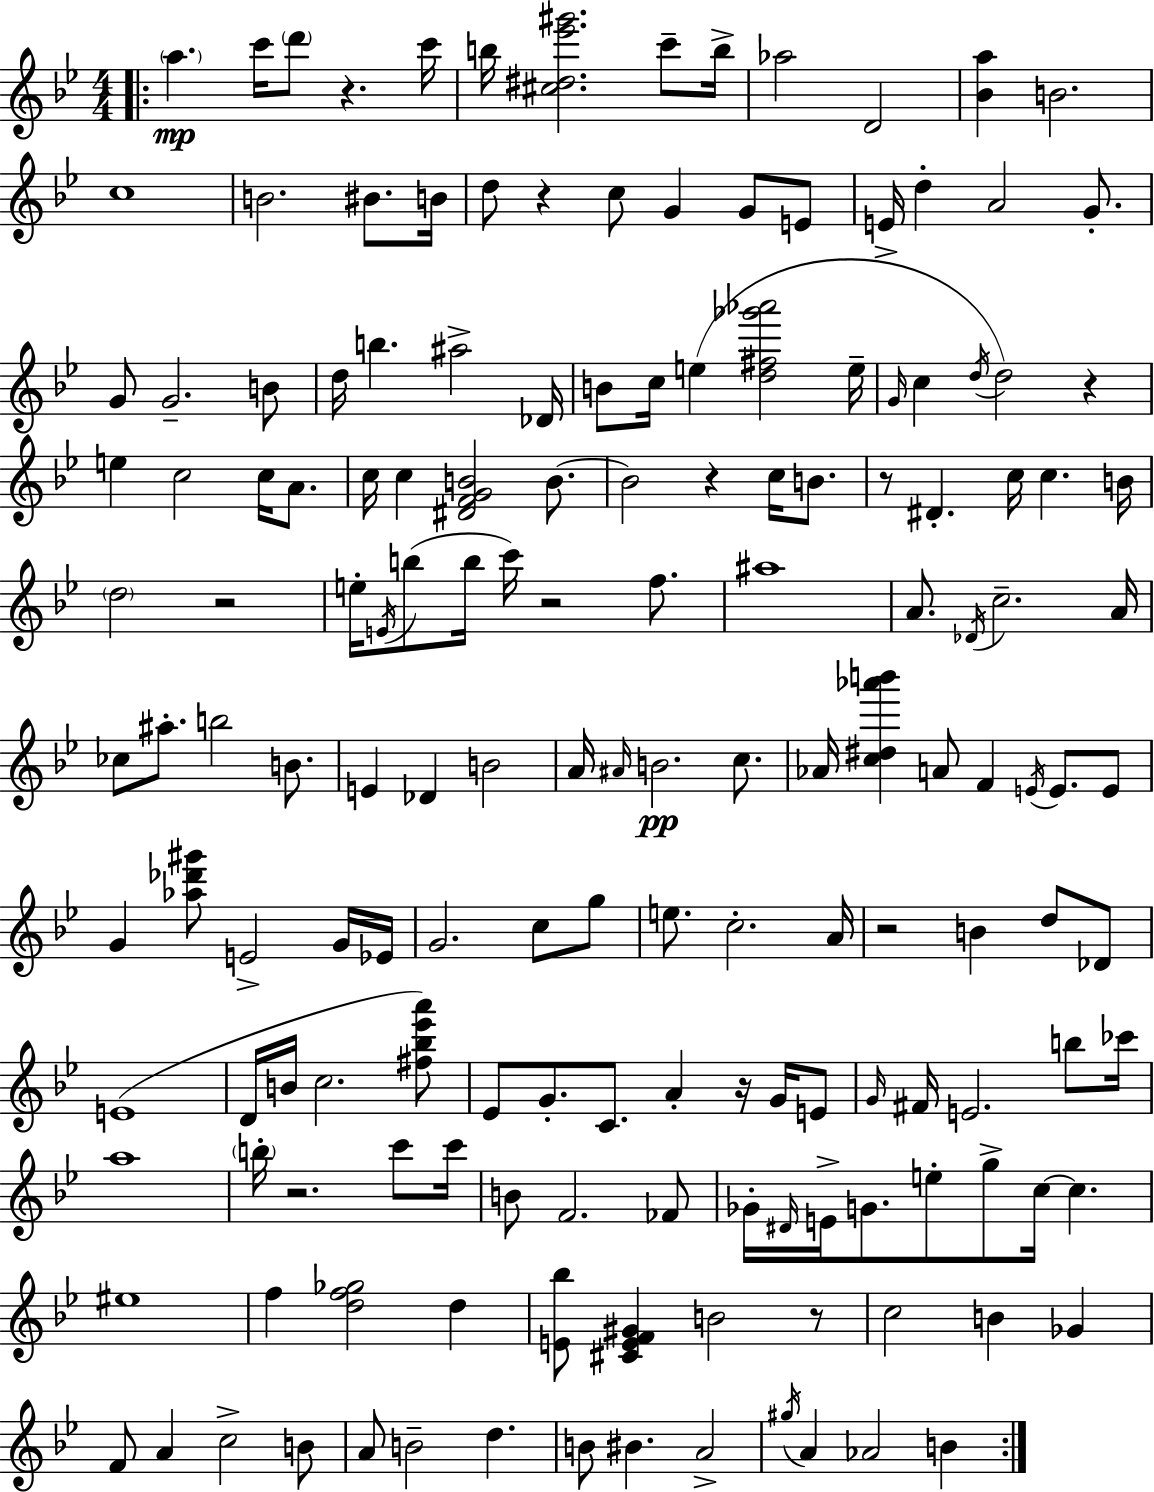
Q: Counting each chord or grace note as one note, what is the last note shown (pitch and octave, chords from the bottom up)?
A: B4